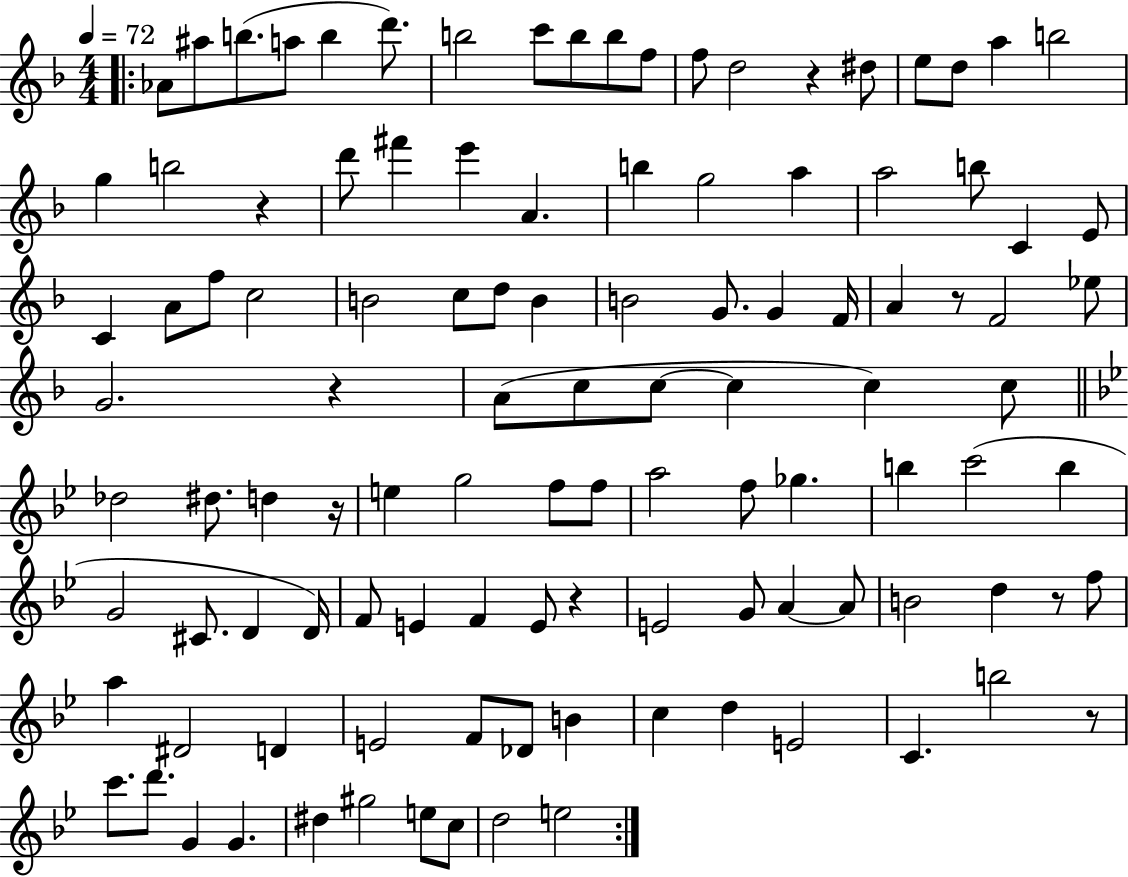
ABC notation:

X:1
T:
M:4/4
L:1/8
Q:1/4=72
K:F
|: _A ^a (=b3/2 =a =b2 d'3/2) | =b4 c' =b =b f | f d4 z2 ^d | e d a2 =b4 |
g2 =b4 z2 | d' ^f'2 e'2 A3 | =b2 g4 a2 | a4 =b C2 E |
C2 A f c4 | =B4 c d =B2 | =B4 G3/2 G2 F/2 | A2 z F4 _e |
G6 z2 | (A c c- c2 c2) c ||
K:Bb
_d4 ^d3/2 =d2 z/2 | =e2 g4 f f | a4 f _g3 | =b2 (c'4 =b2 |
G4 ^C3/2 D2 D/2) | F =E2 F2 =E z2 | =E4 G A2- A | =B4 d2 z f |
a2 ^D4 =D2 | =E4 F _D =B2 | c2 d2 =E4 | C3 =b4 z |
c'3/2 d'3/2 G2 G3 | ^d2 ^g4 =e c | d4 =e4 :|